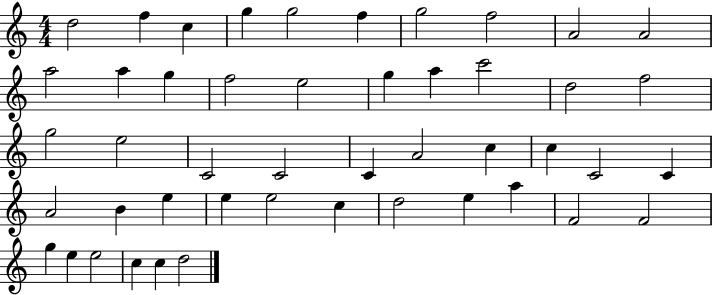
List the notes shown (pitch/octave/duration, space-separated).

D5/h F5/q C5/q G5/q G5/h F5/q G5/h F5/h A4/h A4/h A5/h A5/q G5/q F5/h E5/h G5/q A5/q C6/h D5/h F5/h G5/h E5/h C4/h C4/h C4/q A4/h C5/q C5/q C4/h C4/q A4/h B4/q E5/q E5/q E5/h C5/q D5/h E5/q A5/q F4/h F4/h G5/q E5/q E5/h C5/q C5/q D5/h